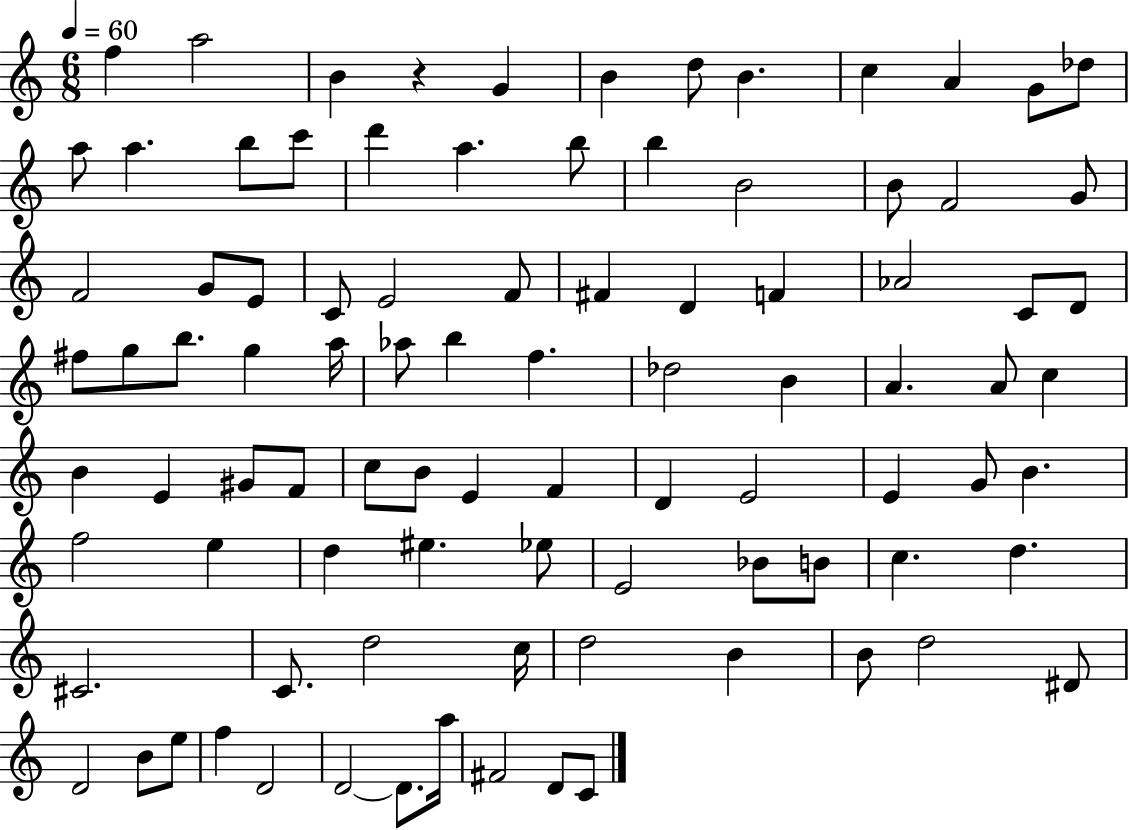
F5/q A5/h B4/q R/q G4/q B4/q D5/e B4/q. C5/q A4/q G4/e Db5/e A5/e A5/q. B5/e C6/e D6/q A5/q. B5/e B5/q B4/h B4/e F4/h G4/e F4/h G4/e E4/e C4/e E4/h F4/e F#4/q D4/q F4/q Ab4/h C4/e D4/e F#5/e G5/e B5/e. G5/q A5/s Ab5/e B5/q F5/q. Db5/h B4/q A4/q. A4/e C5/q B4/q E4/q G#4/e F4/e C5/e B4/e E4/q F4/q D4/q E4/h E4/q G4/e B4/q. F5/h E5/q D5/q E#5/q. Eb5/e E4/h Bb4/e B4/e C5/q. D5/q. C#4/h. C4/e. D5/h C5/s D5/h B4/q B4/e D5/h D#4/e D4/h B4/e E5/e F5/q D4/h D4/h D4/e. A5/s F#4/h D4/e C4/e